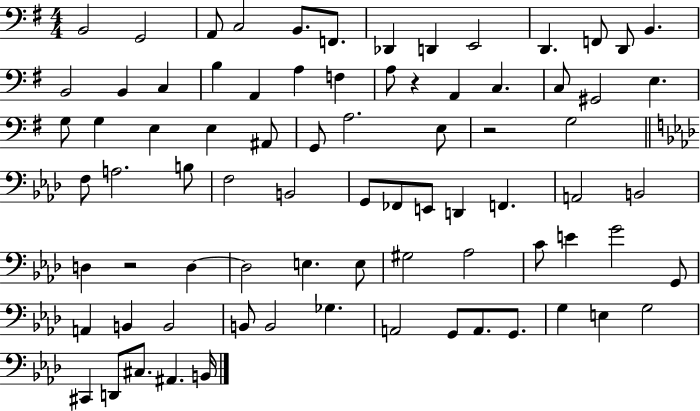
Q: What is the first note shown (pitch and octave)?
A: B2